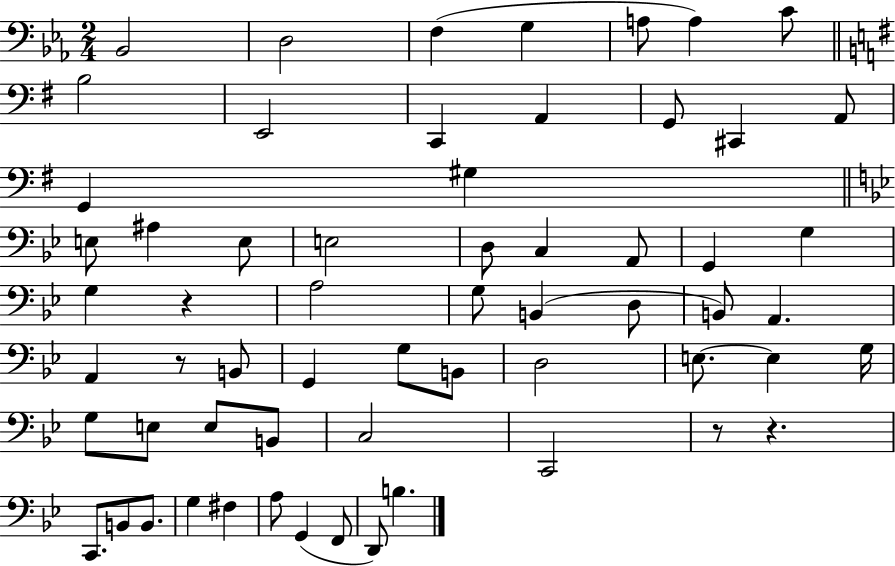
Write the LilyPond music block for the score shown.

{
  \clef bass
  \numericTimeSignature
  \time 2/4
  \key ees \major
  bes,2 | d2 | f4( g4 | a8 a4) c'8 | \break \bar "||" \break \key g \major b2 | e,2 | c,4 a,4 | g,8 cis,4 a,8 | \break g,4 gis4 | \bar "||" \break \key bes \major e8 ais4 e8 | e2 | d8 c4 a,8 | g,4 g4 | \break g4 r4 | a2 | g8 b,4( d8 | b,8) a,4. | \break a,4 r8 b,8 | g,4 g8 b,8 | d2 | e8.~ e4 g16 | \break g8 e8 e8 b,8 | c2 | c,2 | r8 r4. | \break c,8. b,8 b,8. | g4 fis4 | a8 g,4( f,8 | d,8) b4. | \break \bar "|."
}